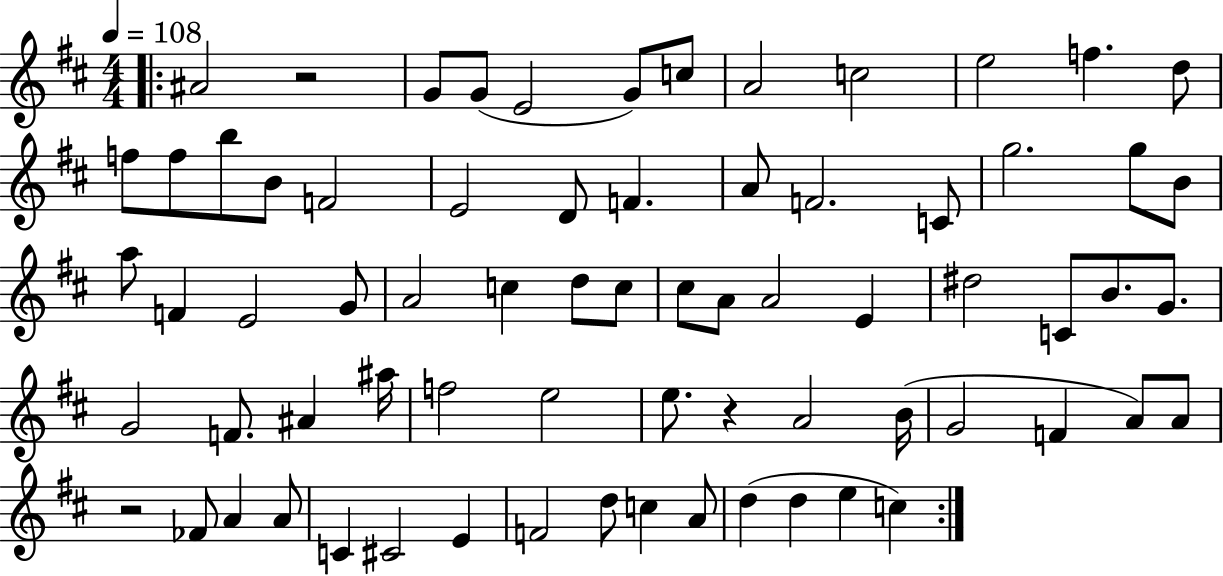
A#4/h R/h G4/e G4/e E4/h G4/e C5/e A4/h C5/h E5/h F5/q. D5/e F5/e F5/e B5/e B4/e F4/h E4/h D4/e F4/q. A4/e F4/h. C4/e G5/h. G5/e B4/e A5/e F4/q E4/h G4/e A4/h C5/q D5/e C5/e C#5/e A4/e A4/h E4/q D#5/h C4/e B4/e. G4/e. G4/h F4/e. A#4/q A#5/s F5/h E5/h E5/e. R/q A4/h B4/s G4/h F4/q A4/e A4/e R/h Fb4/e A4/q A4/e C4/q C#4/h E4/q F4/h D5/e C5/q A4/e D5/q D5/q E5/q C5/q